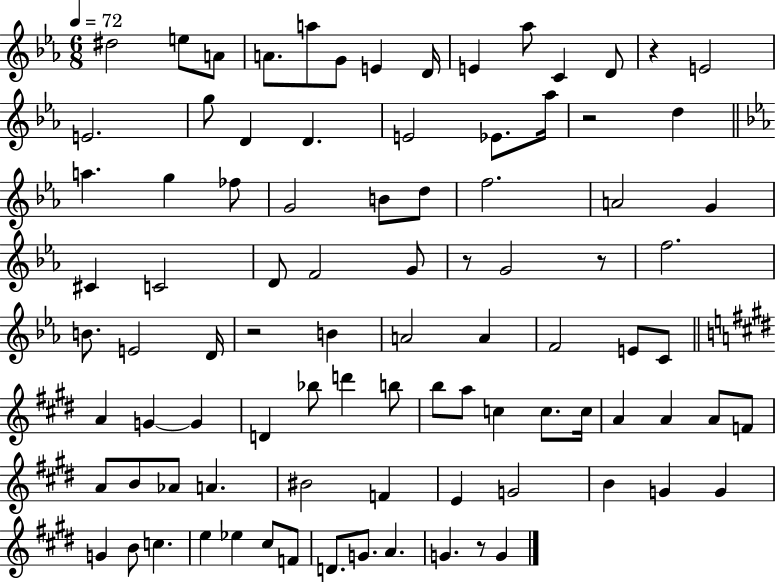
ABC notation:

X:1
T:
M:6/8
L:1/8
Q:1/4=72
K:Eb
^d4 =e =A | =A3/2 =a G =E2 D/2 | =E2 a C2 D | z2 =E4 |
=E6 | g D2 D3 | =E4 _E3/2 a/2 | z4 d2 ||
K:Eb
=a3 g2 _f | G4 =B d | f6 | =A4 G2 |
^C2 =C4 | D F4 G | z G4 z | f6 |
=B3/2 =E4 D/2 | z4 =B2 | =A4 =A2 | F4 =E C ||
K:E
A2 =G2- =G2 | =D2 _b =d'2 =b | b a =c2 =c3/2 =c/2 | A2 A2 A =F |
A B _A =A3 | ^B4 =F2 | E2 =G4 | B2 =G2 =G2 |
=G2 B =c3 | e2 _e2 c =F | =D3/2 =G3/2 A3 | =G3 z =G2 |]